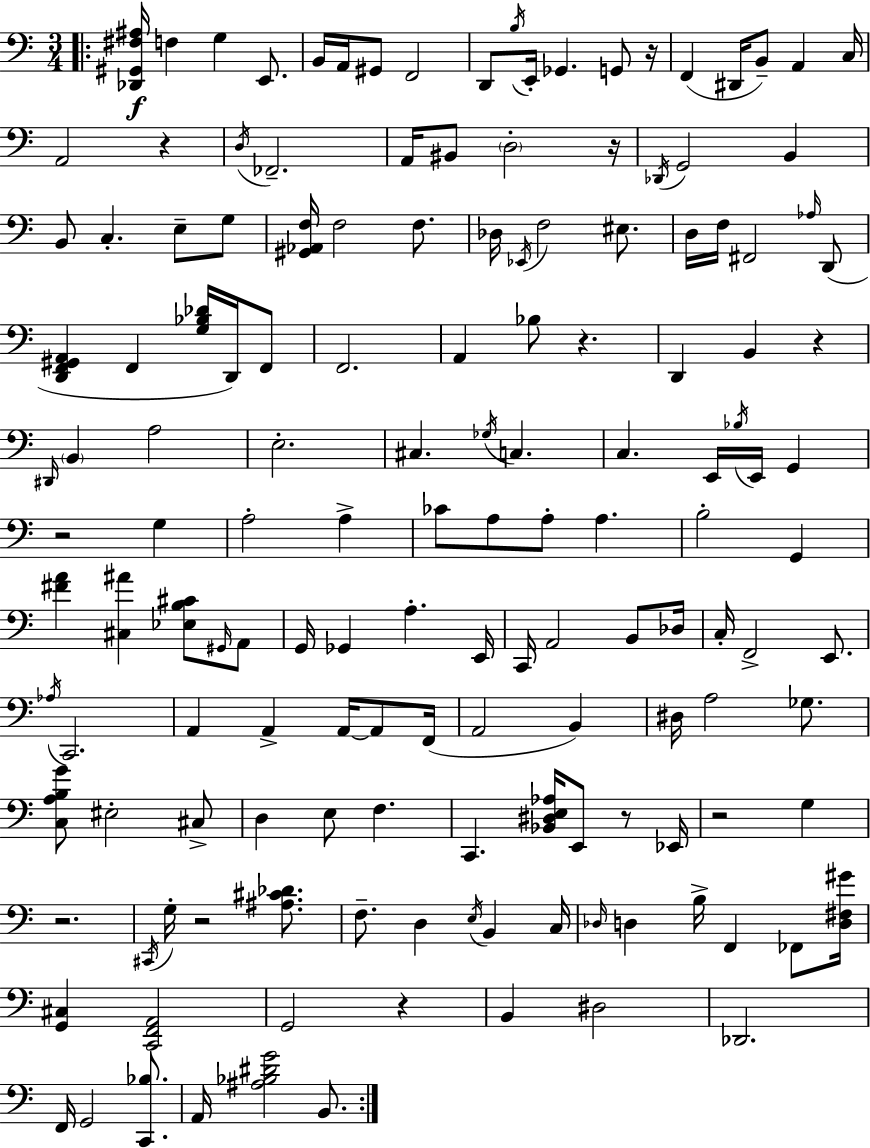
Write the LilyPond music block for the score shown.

{
  \clef bass
  \numericTimeSignature
  \time 3/4
  \key a \minor
  \repeat volta 2 { \bar ".|:" <des, gis, fis ais>16\f f4 g4 e,8. | b,16 a,16 gis,8 f,2 | d,8 \acciaccatura { b16 } e,16-. ges,4. g,8 r16 | f,4( dis,16 b,8--) a,4 c16 | \break a,2 r4 | \acciaccatura { d16 } fes,2.-- | a,16 bis,8 \parenthesize d2-. r16 | \acciaccatura { des,16 } g,2 b,4 | \break b,8 c4.-. e8-- g8 | <gis, aes, f>16 f2 f8. | des16 \acciaccatura { ees,16 } f2 eis8. | d16 f16 fis,2 \grace { aes16 } d,8( | \break <d, f, gis, a,>4 f,4 <g bes des'>16 d,16) f,8 | f,2. | a,4 bes8 r4. | d,4 b,4 r4 | \break \grace { dis,16 } \parenthesize b,4 a2 | e2.-. | cis4. \acciaccatura { ges16 } c4. | c4. e,16 \acciaccatura { bes16 } e,16 g,4 | \break r2 g4 | a2-. a4-> | ces'8 a8 a8-. a4. | b2-. g,4 | \break <fis' a'>4 <cis ais'>4 <ees b cis'>8 \grace { gis,16 } a,8 | g,16 ges,4 a4.-. e,16 | c,16 a,2 b,8 des16 | c16-. f,2-> e,8. | \break \acciaccatura { aes16 } c,2. | a,4 a,4-> a,16~ a,8 f,16( | a,2 b,4) | dis16 a2 ges8. | \break <c a b g'>8 eis2-. cis8-> | d4 e8 f4. | c,4. <bes, dis e aes>16 e,8 r8 ees,16 | r2 g4 | \break r2. | \acciaccatura { cis,16 } g16-. r2 <ais cis' des'>8. | f8.-- d4 \acciaccatura { e16 } b,4 c16 | \grace { des16 } d4 b16-> f,4 fes,8 <d fis gis'>16 | \break <g, cis>4 <c, f, a,>2 | g,2 r4 | b,4 dis2 | des,2. | \break f,16 g,2 <c, bes>8. | a,16 <ais bes dis' g'>2 b,8. | }
}